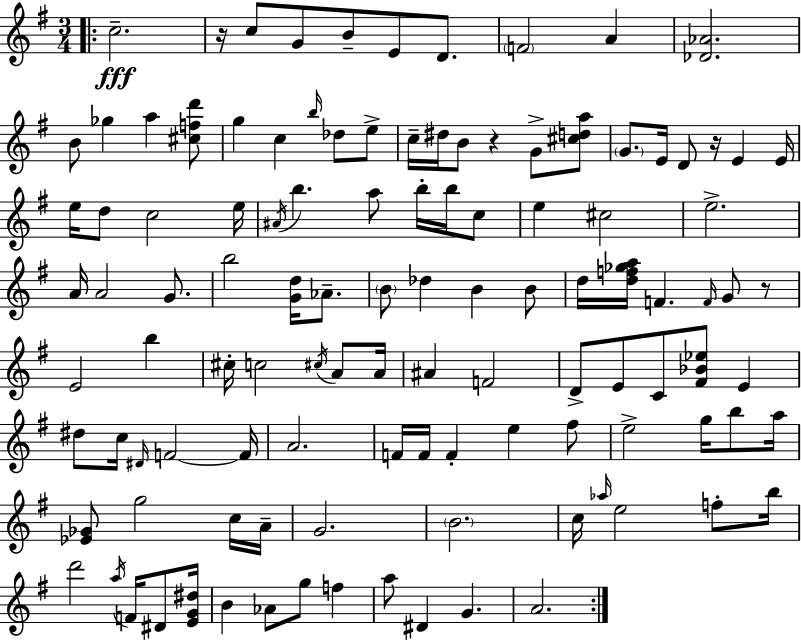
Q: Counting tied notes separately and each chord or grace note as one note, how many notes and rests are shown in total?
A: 113